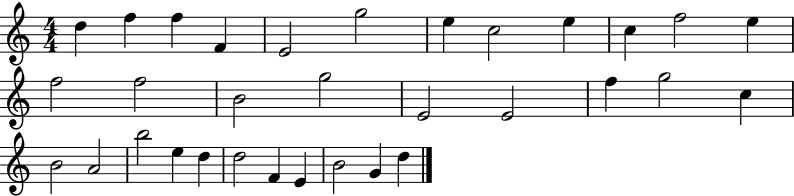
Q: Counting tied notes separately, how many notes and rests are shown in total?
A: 32